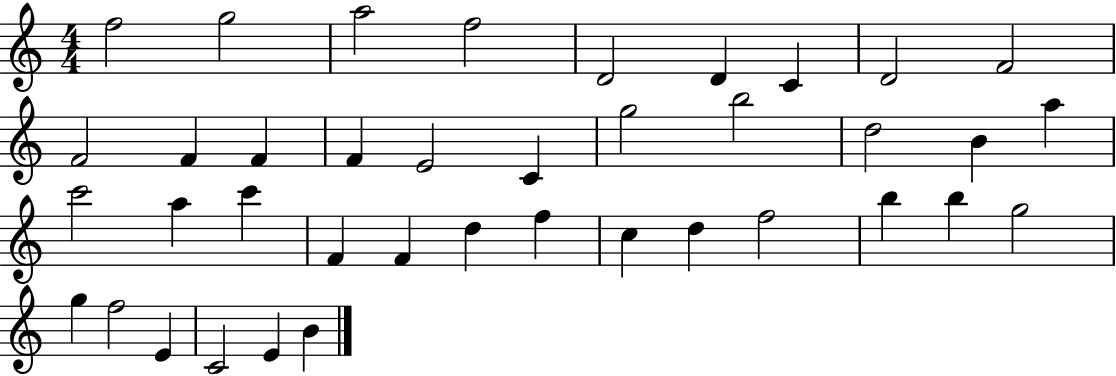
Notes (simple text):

F5/h G5/h A5/h F5/h D4/h D4/q C4/q D4/h F4/h F4/h F4/q F4/q F4/q E4/h C4/q G5/h B5/h D5/h B4/q A5/q C6/h A5/q C6/q F4/q F4/q D5/q F5/q C5/q D5/q F5/h B5/q B5/q G5/h G5/q F5/h E4/q C4/h E4/q B4/q